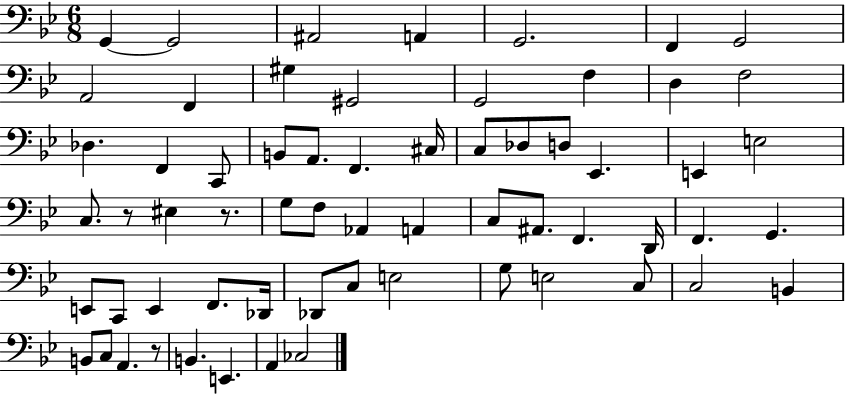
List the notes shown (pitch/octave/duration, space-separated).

G2/q G2/h A#2/h A2/q G2/h. F2/q G2/h A2/h F2/q G#3/q G#2/h G2/h F3/q D3/q F3/h Db3/q. F2/q C2/e B2/e A2/e. F2/q. C#3/s C3/e Db3/e D3/e Eb2/q. E2/q E3/h C3/e. R/e E#3/q R/e. G3/e F3/e Ab2/q A2/q C3/e A#2/e. F2/q. D2/s F2/q. G2/q. E2/e C2/e E2/q F2/e. Db2/s Db2/e C3/e E3/h G3/e E3/h C3/e C3/h B2/q B2/e C3/e A2/q. R/e B2/q. E2/q. A2/q Cb3/h